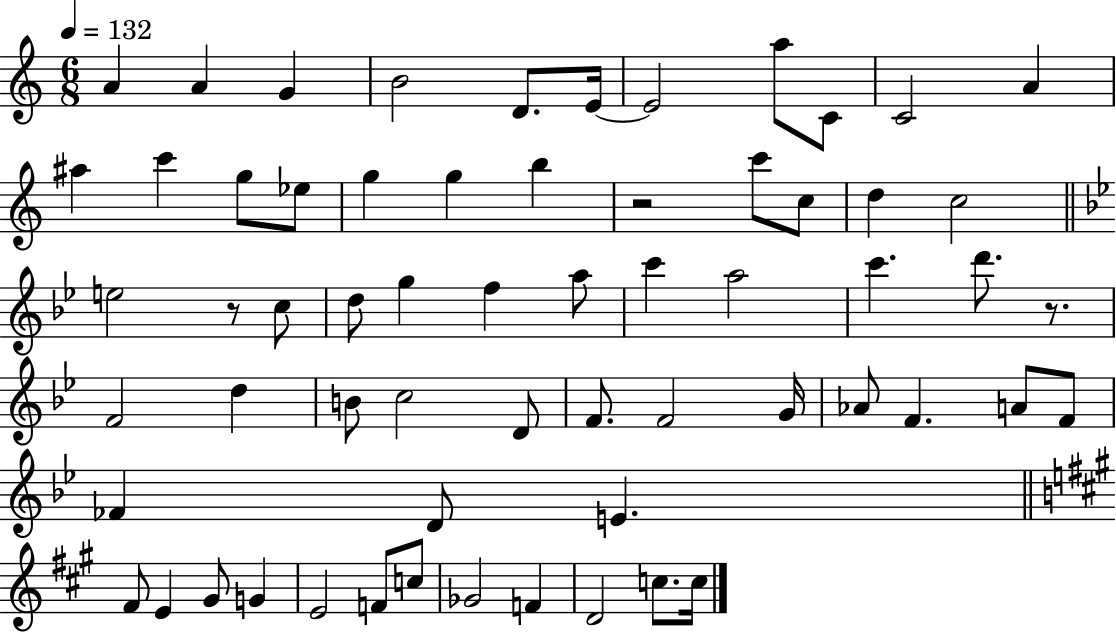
{
  \clef treble
  \numericTimeSignature
  \time 6/8
  \key c \major
  \tempo 4 = 132
  a'4 a'4 g'4 | b'2 d'8. e'16~ | e'2 a''8 c'8 | c'2 a'4 | \break ais''4 c'''4 g''8 ees''8 | g''4 g''4 b''4 | r2 c'''8 c''8 | d''4 c''2 | \break \bar "||" \break \key bes \major e''2 r8 c''8 | d''8 g''4 f''4 a''8 | c'''4 a''2 | c'''4. d'''8. r8. | \break f'2 d''4 | b'8 c''2 d'8 | f'8. f'2 g'16 | aes'8 f'4. a'8 f'8 | \break fes'4 d'8 e'4. | \bar "||" \break \key a \major fis'8 e'4 gis'8 g'4 | e'2 f'8 c''8 | ges'2 f'4 | d'2 c''8. c''16 | \break \bar "|."
}